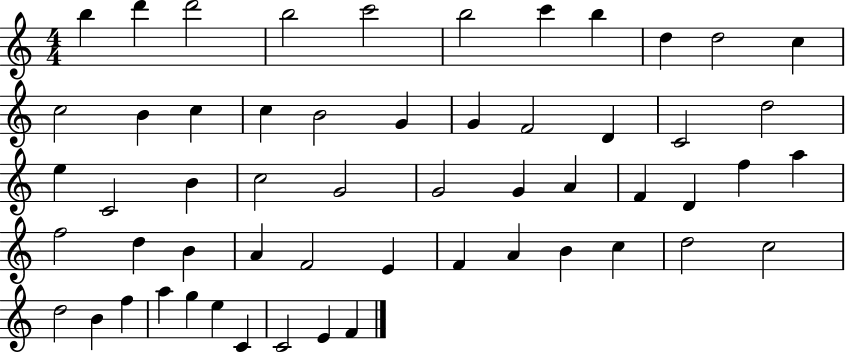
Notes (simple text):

B5/q D6/q D6/h B5/h C6/h B5/h C6/q B5/q D5/q D5/h C5/q C5/h B4/q C5/q C5/q B4/h G4/q G4/q F4/h D4/q C4/h D5/h E5/q C4/h B4/q C5/h G4/h G4/h G4/q A4/q F4/q D4/q F5/q A5/q F5/h D5/q B4/q A4/q F4/h E4/q F4/q A4/q B4/q C5/q D5/h C5/h D5/h B4/q F5/q A5/q G5/q E5/q C4/q C4/h E4/q F4/q